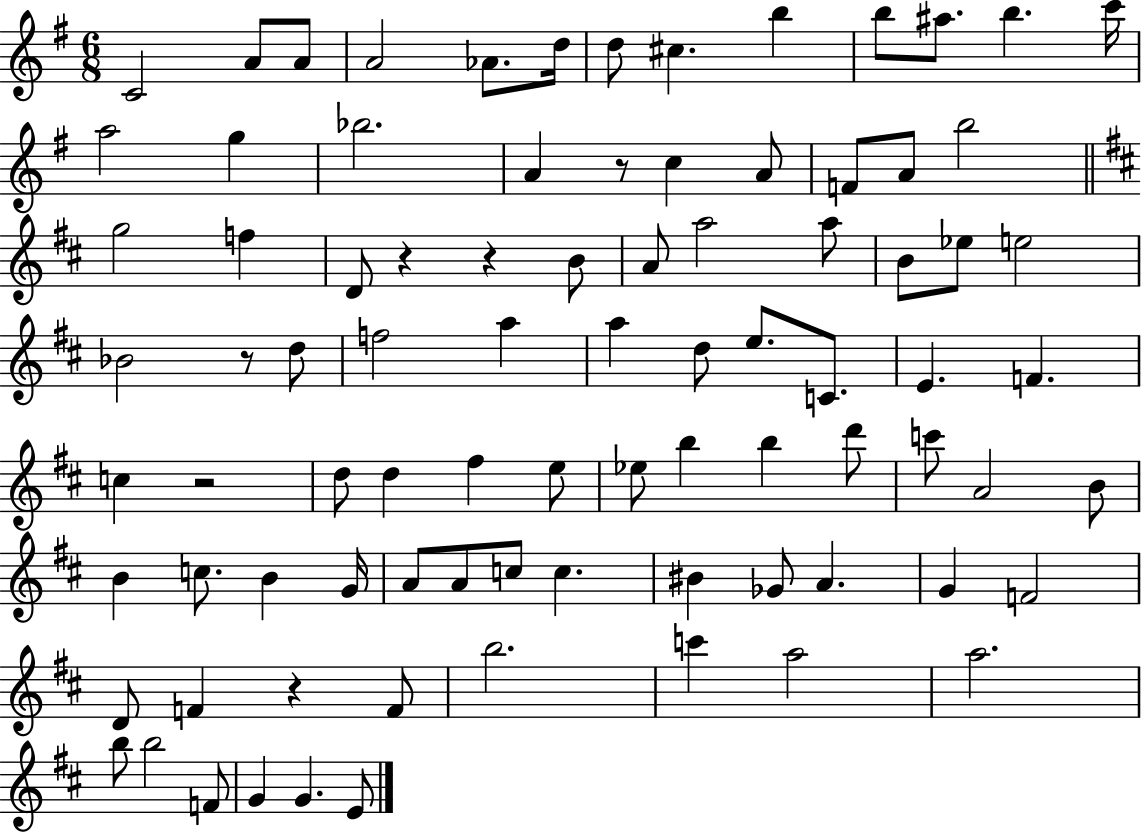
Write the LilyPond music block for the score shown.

{
  \clef treble
  \numericTimeSignature
  \time 6/8
  \key g \major
  c'2 a'8 a'8 | a'2 aes'8. d''16 | d''8 cis''4. b''4 | b''8 ais''8. b''4. c'''16 | \break a''2 g''4 | bes''2. | a'4 r8 c''4 a'8 | f'8 a'8 b''2 | \break \bar "||" \break \key b \minor g''2 f''4 | d'8 r4 r4 b'8 | a'8 a''2 a''8 | b'8 ees''8 e''2 | \break bes'2 r8 d''8 | f''2 a''4 | a''4 d''8 e''8. c'8. | e'4. f'4. | \break c''4 r2 | d''8 d''4 fis''4 e''8 | ees''8 b''4 b''4 d'''8 | c'''8 a'2 b'8 | \break b'4 c''8. b'4 g'16 | a'8 a'8 c''8 c''4. | bis'4 ges'8 a'4. | g'4 f'2 | \break d'8 f'4 r4 f'8 | b''2. | c'''4 a''2 | a''2. | \break b''8 b''2 f'8 | g'4 g'4. e'8 | \bar "|."
}